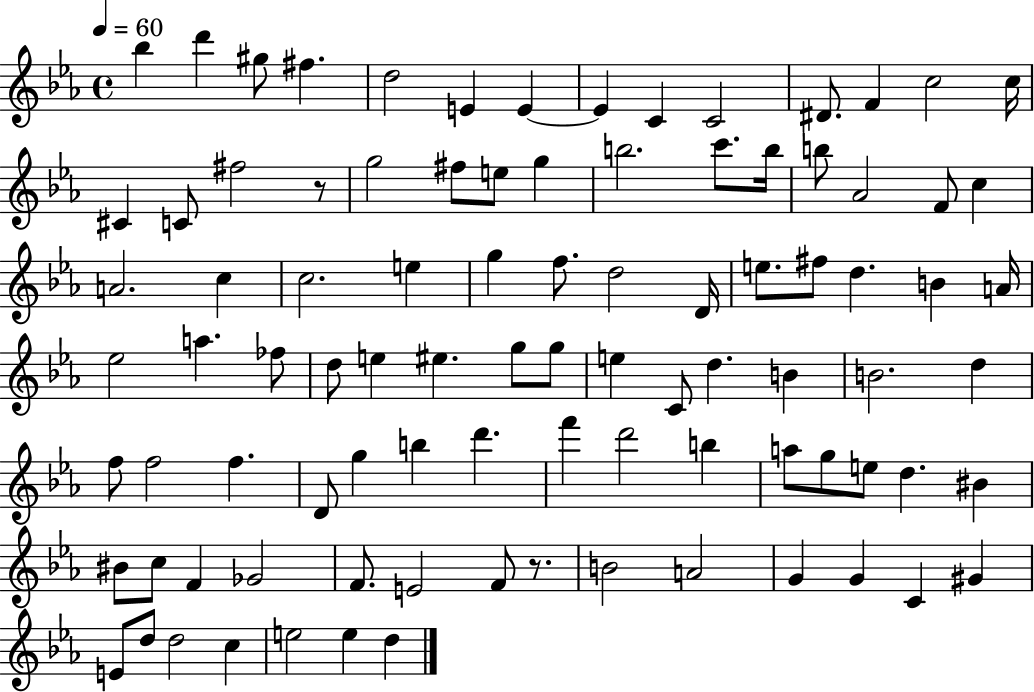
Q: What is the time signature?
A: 4/4